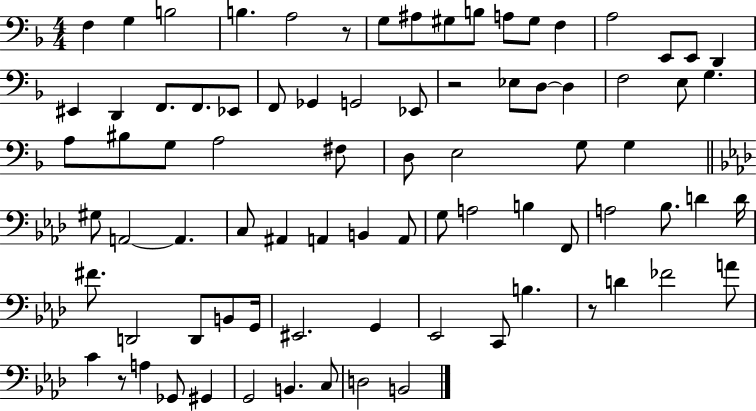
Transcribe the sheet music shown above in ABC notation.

X:1
T:
M:4/4
L:1/8
K:F clef=bass
F,2 G,2 =B,4 | =B,3 A,4 z | G, ^A, ^G, =B, =A, ^G, F,2 | A,4 E,, E,, D,,2 |
^E,,2 D,,2 F,,3/2 F,,3/2 _E,, | F,, _G,,2 =G,,4 _E,, | z4 _E, D,- D,2 | F,4 E, G,3 |
A, ^B, G, A,4 ^F, | D, E,4 G, G,2 ||
K:Fm clef=bass
^G, =A,,4- =A,,3 | C, ^A,,2 =A,,2 =B,,2 =A,, | G, =A,4 =B,2 F,, | =A,4 B,3/2 =D2 =D/2 |
^F3/2 =D,,4 =D,, =B,, G,,/2 | ^E,,6 G,,2 | E,,4 C,, =B,3 | z =D2 _F4 =A |
C2 z =A,2 _G,, ^G,,2 | G,,4 =B,,3 C, | =D,4 =B,,4 |]